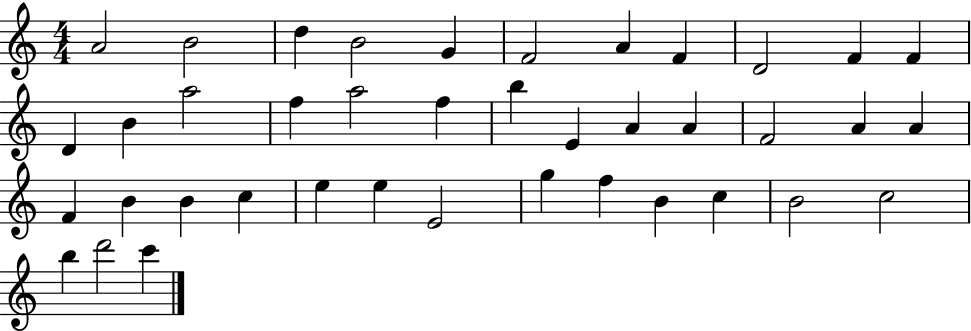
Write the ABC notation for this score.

X:1
T:
M:4/4
L:1/8
K:C
A4 B4 | d2 B4 G2 | F4 A2 F2 | D4 F2 F2 |
D2 B2 a4 | f2 a4 f2 | b2 E2 A2 A2 | F4 A2 A2 |
F2 B2 B2 c2 | e2 e2 E4 | g2 f2 B2 c2 | B4 c4 |
b2 d'4 c'2 |]